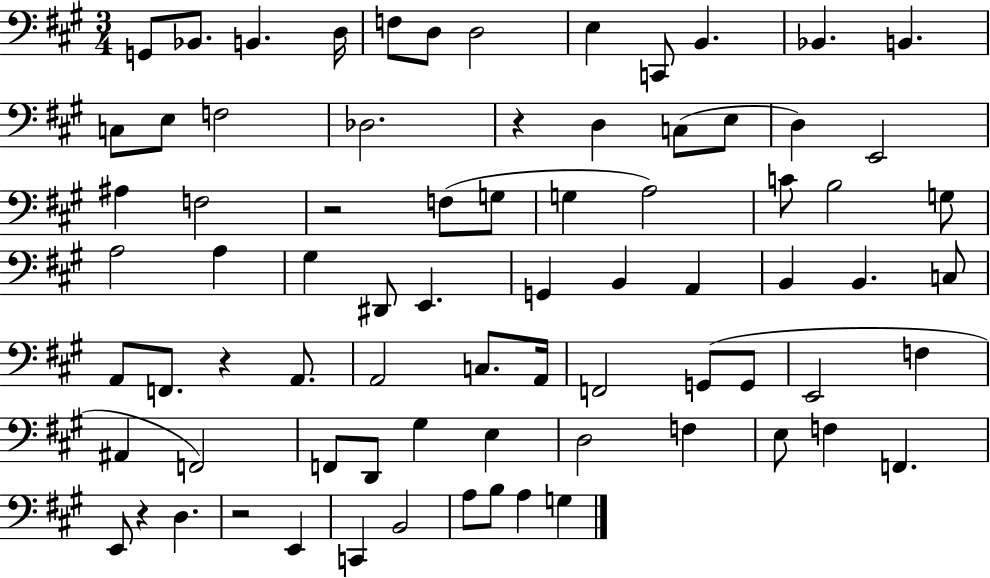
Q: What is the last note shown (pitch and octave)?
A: G3